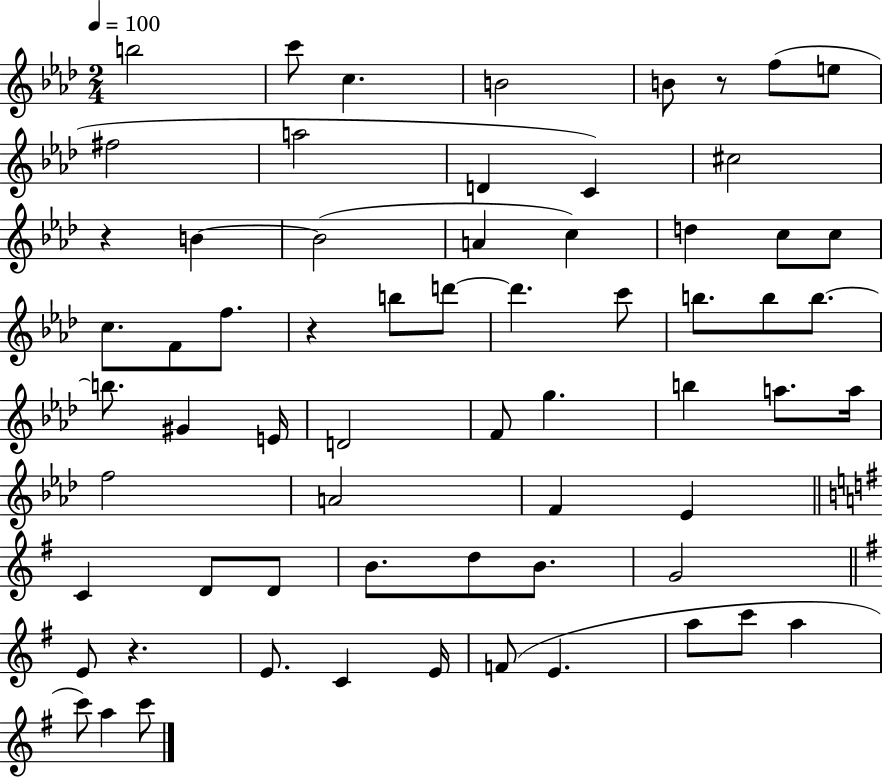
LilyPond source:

{
  \clef treble
  \numericTimeSignature
  \time 2/4
  \key aes \major
  \tempo 4 = 100
  b''2 | c'''8 c''4. | b'2 | b'8 r8 f''8( e''8 | \break fis''2 | a''2 | d'4 c'4) | cis''2 | \break r4 b'4~ | b'2( | a'4 c''4) | d''4 c''8 c''8 | \break c''8. f'8 f''8. | r4 b''8 d'''8~ | d'''4. c'''8 | b''8. b''8 b''8.~ | \break b''8. gis'4 e'16 | d'2 | f'8 g''4. | b''4 a''8. a''16 | \break f''2 | a'2 | f'4 ees'4 | \bar "||" \break \key e \minor c'4 d'8 d'8 | b'8. d''8 b'8. | g'2 | \bar "||" \break \key g \major e'8 r4. | e'8. c'4 e'16 | f'8( e'4. | a''8 c'''8 a''4 | \break c'''8) a''4 c'''8 | \bar "|."
}